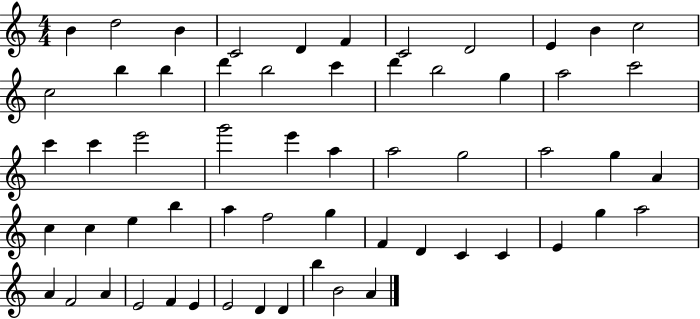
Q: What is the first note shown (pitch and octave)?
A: B4